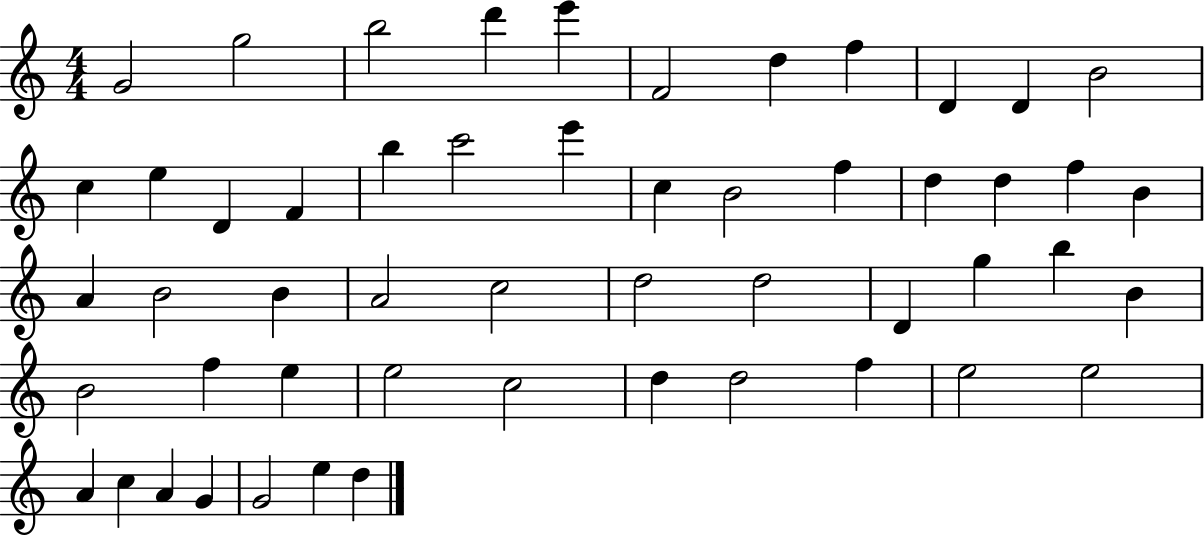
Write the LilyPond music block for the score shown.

{
  \clef treble
  \numericTimeSignature
  \time 4/4
  \key c \major
  g'2 g''2 | b''2 d'''4 e'''4 | f'2 d''4 f''4 | d'4 d'4 b'2 | \break c''4 e''4 d'4 f'4 | b''4 c'''2 e'''4 | c''4 b'2 f''4 | d''4 d''4 f''4 b'4 | \break a'4 b'2 b'4 | a'2 c''2 | d''2 d''2 | d'4 g''4 b''4 b'4 | \break b'2 f''4 e''4 | e''2 c''2 | d''4 d''2 f''4 | e''2 e''2 | \break a'4 c''4 a'4 g'4 | g'2 e''4 d''4 | \bar "|."
}